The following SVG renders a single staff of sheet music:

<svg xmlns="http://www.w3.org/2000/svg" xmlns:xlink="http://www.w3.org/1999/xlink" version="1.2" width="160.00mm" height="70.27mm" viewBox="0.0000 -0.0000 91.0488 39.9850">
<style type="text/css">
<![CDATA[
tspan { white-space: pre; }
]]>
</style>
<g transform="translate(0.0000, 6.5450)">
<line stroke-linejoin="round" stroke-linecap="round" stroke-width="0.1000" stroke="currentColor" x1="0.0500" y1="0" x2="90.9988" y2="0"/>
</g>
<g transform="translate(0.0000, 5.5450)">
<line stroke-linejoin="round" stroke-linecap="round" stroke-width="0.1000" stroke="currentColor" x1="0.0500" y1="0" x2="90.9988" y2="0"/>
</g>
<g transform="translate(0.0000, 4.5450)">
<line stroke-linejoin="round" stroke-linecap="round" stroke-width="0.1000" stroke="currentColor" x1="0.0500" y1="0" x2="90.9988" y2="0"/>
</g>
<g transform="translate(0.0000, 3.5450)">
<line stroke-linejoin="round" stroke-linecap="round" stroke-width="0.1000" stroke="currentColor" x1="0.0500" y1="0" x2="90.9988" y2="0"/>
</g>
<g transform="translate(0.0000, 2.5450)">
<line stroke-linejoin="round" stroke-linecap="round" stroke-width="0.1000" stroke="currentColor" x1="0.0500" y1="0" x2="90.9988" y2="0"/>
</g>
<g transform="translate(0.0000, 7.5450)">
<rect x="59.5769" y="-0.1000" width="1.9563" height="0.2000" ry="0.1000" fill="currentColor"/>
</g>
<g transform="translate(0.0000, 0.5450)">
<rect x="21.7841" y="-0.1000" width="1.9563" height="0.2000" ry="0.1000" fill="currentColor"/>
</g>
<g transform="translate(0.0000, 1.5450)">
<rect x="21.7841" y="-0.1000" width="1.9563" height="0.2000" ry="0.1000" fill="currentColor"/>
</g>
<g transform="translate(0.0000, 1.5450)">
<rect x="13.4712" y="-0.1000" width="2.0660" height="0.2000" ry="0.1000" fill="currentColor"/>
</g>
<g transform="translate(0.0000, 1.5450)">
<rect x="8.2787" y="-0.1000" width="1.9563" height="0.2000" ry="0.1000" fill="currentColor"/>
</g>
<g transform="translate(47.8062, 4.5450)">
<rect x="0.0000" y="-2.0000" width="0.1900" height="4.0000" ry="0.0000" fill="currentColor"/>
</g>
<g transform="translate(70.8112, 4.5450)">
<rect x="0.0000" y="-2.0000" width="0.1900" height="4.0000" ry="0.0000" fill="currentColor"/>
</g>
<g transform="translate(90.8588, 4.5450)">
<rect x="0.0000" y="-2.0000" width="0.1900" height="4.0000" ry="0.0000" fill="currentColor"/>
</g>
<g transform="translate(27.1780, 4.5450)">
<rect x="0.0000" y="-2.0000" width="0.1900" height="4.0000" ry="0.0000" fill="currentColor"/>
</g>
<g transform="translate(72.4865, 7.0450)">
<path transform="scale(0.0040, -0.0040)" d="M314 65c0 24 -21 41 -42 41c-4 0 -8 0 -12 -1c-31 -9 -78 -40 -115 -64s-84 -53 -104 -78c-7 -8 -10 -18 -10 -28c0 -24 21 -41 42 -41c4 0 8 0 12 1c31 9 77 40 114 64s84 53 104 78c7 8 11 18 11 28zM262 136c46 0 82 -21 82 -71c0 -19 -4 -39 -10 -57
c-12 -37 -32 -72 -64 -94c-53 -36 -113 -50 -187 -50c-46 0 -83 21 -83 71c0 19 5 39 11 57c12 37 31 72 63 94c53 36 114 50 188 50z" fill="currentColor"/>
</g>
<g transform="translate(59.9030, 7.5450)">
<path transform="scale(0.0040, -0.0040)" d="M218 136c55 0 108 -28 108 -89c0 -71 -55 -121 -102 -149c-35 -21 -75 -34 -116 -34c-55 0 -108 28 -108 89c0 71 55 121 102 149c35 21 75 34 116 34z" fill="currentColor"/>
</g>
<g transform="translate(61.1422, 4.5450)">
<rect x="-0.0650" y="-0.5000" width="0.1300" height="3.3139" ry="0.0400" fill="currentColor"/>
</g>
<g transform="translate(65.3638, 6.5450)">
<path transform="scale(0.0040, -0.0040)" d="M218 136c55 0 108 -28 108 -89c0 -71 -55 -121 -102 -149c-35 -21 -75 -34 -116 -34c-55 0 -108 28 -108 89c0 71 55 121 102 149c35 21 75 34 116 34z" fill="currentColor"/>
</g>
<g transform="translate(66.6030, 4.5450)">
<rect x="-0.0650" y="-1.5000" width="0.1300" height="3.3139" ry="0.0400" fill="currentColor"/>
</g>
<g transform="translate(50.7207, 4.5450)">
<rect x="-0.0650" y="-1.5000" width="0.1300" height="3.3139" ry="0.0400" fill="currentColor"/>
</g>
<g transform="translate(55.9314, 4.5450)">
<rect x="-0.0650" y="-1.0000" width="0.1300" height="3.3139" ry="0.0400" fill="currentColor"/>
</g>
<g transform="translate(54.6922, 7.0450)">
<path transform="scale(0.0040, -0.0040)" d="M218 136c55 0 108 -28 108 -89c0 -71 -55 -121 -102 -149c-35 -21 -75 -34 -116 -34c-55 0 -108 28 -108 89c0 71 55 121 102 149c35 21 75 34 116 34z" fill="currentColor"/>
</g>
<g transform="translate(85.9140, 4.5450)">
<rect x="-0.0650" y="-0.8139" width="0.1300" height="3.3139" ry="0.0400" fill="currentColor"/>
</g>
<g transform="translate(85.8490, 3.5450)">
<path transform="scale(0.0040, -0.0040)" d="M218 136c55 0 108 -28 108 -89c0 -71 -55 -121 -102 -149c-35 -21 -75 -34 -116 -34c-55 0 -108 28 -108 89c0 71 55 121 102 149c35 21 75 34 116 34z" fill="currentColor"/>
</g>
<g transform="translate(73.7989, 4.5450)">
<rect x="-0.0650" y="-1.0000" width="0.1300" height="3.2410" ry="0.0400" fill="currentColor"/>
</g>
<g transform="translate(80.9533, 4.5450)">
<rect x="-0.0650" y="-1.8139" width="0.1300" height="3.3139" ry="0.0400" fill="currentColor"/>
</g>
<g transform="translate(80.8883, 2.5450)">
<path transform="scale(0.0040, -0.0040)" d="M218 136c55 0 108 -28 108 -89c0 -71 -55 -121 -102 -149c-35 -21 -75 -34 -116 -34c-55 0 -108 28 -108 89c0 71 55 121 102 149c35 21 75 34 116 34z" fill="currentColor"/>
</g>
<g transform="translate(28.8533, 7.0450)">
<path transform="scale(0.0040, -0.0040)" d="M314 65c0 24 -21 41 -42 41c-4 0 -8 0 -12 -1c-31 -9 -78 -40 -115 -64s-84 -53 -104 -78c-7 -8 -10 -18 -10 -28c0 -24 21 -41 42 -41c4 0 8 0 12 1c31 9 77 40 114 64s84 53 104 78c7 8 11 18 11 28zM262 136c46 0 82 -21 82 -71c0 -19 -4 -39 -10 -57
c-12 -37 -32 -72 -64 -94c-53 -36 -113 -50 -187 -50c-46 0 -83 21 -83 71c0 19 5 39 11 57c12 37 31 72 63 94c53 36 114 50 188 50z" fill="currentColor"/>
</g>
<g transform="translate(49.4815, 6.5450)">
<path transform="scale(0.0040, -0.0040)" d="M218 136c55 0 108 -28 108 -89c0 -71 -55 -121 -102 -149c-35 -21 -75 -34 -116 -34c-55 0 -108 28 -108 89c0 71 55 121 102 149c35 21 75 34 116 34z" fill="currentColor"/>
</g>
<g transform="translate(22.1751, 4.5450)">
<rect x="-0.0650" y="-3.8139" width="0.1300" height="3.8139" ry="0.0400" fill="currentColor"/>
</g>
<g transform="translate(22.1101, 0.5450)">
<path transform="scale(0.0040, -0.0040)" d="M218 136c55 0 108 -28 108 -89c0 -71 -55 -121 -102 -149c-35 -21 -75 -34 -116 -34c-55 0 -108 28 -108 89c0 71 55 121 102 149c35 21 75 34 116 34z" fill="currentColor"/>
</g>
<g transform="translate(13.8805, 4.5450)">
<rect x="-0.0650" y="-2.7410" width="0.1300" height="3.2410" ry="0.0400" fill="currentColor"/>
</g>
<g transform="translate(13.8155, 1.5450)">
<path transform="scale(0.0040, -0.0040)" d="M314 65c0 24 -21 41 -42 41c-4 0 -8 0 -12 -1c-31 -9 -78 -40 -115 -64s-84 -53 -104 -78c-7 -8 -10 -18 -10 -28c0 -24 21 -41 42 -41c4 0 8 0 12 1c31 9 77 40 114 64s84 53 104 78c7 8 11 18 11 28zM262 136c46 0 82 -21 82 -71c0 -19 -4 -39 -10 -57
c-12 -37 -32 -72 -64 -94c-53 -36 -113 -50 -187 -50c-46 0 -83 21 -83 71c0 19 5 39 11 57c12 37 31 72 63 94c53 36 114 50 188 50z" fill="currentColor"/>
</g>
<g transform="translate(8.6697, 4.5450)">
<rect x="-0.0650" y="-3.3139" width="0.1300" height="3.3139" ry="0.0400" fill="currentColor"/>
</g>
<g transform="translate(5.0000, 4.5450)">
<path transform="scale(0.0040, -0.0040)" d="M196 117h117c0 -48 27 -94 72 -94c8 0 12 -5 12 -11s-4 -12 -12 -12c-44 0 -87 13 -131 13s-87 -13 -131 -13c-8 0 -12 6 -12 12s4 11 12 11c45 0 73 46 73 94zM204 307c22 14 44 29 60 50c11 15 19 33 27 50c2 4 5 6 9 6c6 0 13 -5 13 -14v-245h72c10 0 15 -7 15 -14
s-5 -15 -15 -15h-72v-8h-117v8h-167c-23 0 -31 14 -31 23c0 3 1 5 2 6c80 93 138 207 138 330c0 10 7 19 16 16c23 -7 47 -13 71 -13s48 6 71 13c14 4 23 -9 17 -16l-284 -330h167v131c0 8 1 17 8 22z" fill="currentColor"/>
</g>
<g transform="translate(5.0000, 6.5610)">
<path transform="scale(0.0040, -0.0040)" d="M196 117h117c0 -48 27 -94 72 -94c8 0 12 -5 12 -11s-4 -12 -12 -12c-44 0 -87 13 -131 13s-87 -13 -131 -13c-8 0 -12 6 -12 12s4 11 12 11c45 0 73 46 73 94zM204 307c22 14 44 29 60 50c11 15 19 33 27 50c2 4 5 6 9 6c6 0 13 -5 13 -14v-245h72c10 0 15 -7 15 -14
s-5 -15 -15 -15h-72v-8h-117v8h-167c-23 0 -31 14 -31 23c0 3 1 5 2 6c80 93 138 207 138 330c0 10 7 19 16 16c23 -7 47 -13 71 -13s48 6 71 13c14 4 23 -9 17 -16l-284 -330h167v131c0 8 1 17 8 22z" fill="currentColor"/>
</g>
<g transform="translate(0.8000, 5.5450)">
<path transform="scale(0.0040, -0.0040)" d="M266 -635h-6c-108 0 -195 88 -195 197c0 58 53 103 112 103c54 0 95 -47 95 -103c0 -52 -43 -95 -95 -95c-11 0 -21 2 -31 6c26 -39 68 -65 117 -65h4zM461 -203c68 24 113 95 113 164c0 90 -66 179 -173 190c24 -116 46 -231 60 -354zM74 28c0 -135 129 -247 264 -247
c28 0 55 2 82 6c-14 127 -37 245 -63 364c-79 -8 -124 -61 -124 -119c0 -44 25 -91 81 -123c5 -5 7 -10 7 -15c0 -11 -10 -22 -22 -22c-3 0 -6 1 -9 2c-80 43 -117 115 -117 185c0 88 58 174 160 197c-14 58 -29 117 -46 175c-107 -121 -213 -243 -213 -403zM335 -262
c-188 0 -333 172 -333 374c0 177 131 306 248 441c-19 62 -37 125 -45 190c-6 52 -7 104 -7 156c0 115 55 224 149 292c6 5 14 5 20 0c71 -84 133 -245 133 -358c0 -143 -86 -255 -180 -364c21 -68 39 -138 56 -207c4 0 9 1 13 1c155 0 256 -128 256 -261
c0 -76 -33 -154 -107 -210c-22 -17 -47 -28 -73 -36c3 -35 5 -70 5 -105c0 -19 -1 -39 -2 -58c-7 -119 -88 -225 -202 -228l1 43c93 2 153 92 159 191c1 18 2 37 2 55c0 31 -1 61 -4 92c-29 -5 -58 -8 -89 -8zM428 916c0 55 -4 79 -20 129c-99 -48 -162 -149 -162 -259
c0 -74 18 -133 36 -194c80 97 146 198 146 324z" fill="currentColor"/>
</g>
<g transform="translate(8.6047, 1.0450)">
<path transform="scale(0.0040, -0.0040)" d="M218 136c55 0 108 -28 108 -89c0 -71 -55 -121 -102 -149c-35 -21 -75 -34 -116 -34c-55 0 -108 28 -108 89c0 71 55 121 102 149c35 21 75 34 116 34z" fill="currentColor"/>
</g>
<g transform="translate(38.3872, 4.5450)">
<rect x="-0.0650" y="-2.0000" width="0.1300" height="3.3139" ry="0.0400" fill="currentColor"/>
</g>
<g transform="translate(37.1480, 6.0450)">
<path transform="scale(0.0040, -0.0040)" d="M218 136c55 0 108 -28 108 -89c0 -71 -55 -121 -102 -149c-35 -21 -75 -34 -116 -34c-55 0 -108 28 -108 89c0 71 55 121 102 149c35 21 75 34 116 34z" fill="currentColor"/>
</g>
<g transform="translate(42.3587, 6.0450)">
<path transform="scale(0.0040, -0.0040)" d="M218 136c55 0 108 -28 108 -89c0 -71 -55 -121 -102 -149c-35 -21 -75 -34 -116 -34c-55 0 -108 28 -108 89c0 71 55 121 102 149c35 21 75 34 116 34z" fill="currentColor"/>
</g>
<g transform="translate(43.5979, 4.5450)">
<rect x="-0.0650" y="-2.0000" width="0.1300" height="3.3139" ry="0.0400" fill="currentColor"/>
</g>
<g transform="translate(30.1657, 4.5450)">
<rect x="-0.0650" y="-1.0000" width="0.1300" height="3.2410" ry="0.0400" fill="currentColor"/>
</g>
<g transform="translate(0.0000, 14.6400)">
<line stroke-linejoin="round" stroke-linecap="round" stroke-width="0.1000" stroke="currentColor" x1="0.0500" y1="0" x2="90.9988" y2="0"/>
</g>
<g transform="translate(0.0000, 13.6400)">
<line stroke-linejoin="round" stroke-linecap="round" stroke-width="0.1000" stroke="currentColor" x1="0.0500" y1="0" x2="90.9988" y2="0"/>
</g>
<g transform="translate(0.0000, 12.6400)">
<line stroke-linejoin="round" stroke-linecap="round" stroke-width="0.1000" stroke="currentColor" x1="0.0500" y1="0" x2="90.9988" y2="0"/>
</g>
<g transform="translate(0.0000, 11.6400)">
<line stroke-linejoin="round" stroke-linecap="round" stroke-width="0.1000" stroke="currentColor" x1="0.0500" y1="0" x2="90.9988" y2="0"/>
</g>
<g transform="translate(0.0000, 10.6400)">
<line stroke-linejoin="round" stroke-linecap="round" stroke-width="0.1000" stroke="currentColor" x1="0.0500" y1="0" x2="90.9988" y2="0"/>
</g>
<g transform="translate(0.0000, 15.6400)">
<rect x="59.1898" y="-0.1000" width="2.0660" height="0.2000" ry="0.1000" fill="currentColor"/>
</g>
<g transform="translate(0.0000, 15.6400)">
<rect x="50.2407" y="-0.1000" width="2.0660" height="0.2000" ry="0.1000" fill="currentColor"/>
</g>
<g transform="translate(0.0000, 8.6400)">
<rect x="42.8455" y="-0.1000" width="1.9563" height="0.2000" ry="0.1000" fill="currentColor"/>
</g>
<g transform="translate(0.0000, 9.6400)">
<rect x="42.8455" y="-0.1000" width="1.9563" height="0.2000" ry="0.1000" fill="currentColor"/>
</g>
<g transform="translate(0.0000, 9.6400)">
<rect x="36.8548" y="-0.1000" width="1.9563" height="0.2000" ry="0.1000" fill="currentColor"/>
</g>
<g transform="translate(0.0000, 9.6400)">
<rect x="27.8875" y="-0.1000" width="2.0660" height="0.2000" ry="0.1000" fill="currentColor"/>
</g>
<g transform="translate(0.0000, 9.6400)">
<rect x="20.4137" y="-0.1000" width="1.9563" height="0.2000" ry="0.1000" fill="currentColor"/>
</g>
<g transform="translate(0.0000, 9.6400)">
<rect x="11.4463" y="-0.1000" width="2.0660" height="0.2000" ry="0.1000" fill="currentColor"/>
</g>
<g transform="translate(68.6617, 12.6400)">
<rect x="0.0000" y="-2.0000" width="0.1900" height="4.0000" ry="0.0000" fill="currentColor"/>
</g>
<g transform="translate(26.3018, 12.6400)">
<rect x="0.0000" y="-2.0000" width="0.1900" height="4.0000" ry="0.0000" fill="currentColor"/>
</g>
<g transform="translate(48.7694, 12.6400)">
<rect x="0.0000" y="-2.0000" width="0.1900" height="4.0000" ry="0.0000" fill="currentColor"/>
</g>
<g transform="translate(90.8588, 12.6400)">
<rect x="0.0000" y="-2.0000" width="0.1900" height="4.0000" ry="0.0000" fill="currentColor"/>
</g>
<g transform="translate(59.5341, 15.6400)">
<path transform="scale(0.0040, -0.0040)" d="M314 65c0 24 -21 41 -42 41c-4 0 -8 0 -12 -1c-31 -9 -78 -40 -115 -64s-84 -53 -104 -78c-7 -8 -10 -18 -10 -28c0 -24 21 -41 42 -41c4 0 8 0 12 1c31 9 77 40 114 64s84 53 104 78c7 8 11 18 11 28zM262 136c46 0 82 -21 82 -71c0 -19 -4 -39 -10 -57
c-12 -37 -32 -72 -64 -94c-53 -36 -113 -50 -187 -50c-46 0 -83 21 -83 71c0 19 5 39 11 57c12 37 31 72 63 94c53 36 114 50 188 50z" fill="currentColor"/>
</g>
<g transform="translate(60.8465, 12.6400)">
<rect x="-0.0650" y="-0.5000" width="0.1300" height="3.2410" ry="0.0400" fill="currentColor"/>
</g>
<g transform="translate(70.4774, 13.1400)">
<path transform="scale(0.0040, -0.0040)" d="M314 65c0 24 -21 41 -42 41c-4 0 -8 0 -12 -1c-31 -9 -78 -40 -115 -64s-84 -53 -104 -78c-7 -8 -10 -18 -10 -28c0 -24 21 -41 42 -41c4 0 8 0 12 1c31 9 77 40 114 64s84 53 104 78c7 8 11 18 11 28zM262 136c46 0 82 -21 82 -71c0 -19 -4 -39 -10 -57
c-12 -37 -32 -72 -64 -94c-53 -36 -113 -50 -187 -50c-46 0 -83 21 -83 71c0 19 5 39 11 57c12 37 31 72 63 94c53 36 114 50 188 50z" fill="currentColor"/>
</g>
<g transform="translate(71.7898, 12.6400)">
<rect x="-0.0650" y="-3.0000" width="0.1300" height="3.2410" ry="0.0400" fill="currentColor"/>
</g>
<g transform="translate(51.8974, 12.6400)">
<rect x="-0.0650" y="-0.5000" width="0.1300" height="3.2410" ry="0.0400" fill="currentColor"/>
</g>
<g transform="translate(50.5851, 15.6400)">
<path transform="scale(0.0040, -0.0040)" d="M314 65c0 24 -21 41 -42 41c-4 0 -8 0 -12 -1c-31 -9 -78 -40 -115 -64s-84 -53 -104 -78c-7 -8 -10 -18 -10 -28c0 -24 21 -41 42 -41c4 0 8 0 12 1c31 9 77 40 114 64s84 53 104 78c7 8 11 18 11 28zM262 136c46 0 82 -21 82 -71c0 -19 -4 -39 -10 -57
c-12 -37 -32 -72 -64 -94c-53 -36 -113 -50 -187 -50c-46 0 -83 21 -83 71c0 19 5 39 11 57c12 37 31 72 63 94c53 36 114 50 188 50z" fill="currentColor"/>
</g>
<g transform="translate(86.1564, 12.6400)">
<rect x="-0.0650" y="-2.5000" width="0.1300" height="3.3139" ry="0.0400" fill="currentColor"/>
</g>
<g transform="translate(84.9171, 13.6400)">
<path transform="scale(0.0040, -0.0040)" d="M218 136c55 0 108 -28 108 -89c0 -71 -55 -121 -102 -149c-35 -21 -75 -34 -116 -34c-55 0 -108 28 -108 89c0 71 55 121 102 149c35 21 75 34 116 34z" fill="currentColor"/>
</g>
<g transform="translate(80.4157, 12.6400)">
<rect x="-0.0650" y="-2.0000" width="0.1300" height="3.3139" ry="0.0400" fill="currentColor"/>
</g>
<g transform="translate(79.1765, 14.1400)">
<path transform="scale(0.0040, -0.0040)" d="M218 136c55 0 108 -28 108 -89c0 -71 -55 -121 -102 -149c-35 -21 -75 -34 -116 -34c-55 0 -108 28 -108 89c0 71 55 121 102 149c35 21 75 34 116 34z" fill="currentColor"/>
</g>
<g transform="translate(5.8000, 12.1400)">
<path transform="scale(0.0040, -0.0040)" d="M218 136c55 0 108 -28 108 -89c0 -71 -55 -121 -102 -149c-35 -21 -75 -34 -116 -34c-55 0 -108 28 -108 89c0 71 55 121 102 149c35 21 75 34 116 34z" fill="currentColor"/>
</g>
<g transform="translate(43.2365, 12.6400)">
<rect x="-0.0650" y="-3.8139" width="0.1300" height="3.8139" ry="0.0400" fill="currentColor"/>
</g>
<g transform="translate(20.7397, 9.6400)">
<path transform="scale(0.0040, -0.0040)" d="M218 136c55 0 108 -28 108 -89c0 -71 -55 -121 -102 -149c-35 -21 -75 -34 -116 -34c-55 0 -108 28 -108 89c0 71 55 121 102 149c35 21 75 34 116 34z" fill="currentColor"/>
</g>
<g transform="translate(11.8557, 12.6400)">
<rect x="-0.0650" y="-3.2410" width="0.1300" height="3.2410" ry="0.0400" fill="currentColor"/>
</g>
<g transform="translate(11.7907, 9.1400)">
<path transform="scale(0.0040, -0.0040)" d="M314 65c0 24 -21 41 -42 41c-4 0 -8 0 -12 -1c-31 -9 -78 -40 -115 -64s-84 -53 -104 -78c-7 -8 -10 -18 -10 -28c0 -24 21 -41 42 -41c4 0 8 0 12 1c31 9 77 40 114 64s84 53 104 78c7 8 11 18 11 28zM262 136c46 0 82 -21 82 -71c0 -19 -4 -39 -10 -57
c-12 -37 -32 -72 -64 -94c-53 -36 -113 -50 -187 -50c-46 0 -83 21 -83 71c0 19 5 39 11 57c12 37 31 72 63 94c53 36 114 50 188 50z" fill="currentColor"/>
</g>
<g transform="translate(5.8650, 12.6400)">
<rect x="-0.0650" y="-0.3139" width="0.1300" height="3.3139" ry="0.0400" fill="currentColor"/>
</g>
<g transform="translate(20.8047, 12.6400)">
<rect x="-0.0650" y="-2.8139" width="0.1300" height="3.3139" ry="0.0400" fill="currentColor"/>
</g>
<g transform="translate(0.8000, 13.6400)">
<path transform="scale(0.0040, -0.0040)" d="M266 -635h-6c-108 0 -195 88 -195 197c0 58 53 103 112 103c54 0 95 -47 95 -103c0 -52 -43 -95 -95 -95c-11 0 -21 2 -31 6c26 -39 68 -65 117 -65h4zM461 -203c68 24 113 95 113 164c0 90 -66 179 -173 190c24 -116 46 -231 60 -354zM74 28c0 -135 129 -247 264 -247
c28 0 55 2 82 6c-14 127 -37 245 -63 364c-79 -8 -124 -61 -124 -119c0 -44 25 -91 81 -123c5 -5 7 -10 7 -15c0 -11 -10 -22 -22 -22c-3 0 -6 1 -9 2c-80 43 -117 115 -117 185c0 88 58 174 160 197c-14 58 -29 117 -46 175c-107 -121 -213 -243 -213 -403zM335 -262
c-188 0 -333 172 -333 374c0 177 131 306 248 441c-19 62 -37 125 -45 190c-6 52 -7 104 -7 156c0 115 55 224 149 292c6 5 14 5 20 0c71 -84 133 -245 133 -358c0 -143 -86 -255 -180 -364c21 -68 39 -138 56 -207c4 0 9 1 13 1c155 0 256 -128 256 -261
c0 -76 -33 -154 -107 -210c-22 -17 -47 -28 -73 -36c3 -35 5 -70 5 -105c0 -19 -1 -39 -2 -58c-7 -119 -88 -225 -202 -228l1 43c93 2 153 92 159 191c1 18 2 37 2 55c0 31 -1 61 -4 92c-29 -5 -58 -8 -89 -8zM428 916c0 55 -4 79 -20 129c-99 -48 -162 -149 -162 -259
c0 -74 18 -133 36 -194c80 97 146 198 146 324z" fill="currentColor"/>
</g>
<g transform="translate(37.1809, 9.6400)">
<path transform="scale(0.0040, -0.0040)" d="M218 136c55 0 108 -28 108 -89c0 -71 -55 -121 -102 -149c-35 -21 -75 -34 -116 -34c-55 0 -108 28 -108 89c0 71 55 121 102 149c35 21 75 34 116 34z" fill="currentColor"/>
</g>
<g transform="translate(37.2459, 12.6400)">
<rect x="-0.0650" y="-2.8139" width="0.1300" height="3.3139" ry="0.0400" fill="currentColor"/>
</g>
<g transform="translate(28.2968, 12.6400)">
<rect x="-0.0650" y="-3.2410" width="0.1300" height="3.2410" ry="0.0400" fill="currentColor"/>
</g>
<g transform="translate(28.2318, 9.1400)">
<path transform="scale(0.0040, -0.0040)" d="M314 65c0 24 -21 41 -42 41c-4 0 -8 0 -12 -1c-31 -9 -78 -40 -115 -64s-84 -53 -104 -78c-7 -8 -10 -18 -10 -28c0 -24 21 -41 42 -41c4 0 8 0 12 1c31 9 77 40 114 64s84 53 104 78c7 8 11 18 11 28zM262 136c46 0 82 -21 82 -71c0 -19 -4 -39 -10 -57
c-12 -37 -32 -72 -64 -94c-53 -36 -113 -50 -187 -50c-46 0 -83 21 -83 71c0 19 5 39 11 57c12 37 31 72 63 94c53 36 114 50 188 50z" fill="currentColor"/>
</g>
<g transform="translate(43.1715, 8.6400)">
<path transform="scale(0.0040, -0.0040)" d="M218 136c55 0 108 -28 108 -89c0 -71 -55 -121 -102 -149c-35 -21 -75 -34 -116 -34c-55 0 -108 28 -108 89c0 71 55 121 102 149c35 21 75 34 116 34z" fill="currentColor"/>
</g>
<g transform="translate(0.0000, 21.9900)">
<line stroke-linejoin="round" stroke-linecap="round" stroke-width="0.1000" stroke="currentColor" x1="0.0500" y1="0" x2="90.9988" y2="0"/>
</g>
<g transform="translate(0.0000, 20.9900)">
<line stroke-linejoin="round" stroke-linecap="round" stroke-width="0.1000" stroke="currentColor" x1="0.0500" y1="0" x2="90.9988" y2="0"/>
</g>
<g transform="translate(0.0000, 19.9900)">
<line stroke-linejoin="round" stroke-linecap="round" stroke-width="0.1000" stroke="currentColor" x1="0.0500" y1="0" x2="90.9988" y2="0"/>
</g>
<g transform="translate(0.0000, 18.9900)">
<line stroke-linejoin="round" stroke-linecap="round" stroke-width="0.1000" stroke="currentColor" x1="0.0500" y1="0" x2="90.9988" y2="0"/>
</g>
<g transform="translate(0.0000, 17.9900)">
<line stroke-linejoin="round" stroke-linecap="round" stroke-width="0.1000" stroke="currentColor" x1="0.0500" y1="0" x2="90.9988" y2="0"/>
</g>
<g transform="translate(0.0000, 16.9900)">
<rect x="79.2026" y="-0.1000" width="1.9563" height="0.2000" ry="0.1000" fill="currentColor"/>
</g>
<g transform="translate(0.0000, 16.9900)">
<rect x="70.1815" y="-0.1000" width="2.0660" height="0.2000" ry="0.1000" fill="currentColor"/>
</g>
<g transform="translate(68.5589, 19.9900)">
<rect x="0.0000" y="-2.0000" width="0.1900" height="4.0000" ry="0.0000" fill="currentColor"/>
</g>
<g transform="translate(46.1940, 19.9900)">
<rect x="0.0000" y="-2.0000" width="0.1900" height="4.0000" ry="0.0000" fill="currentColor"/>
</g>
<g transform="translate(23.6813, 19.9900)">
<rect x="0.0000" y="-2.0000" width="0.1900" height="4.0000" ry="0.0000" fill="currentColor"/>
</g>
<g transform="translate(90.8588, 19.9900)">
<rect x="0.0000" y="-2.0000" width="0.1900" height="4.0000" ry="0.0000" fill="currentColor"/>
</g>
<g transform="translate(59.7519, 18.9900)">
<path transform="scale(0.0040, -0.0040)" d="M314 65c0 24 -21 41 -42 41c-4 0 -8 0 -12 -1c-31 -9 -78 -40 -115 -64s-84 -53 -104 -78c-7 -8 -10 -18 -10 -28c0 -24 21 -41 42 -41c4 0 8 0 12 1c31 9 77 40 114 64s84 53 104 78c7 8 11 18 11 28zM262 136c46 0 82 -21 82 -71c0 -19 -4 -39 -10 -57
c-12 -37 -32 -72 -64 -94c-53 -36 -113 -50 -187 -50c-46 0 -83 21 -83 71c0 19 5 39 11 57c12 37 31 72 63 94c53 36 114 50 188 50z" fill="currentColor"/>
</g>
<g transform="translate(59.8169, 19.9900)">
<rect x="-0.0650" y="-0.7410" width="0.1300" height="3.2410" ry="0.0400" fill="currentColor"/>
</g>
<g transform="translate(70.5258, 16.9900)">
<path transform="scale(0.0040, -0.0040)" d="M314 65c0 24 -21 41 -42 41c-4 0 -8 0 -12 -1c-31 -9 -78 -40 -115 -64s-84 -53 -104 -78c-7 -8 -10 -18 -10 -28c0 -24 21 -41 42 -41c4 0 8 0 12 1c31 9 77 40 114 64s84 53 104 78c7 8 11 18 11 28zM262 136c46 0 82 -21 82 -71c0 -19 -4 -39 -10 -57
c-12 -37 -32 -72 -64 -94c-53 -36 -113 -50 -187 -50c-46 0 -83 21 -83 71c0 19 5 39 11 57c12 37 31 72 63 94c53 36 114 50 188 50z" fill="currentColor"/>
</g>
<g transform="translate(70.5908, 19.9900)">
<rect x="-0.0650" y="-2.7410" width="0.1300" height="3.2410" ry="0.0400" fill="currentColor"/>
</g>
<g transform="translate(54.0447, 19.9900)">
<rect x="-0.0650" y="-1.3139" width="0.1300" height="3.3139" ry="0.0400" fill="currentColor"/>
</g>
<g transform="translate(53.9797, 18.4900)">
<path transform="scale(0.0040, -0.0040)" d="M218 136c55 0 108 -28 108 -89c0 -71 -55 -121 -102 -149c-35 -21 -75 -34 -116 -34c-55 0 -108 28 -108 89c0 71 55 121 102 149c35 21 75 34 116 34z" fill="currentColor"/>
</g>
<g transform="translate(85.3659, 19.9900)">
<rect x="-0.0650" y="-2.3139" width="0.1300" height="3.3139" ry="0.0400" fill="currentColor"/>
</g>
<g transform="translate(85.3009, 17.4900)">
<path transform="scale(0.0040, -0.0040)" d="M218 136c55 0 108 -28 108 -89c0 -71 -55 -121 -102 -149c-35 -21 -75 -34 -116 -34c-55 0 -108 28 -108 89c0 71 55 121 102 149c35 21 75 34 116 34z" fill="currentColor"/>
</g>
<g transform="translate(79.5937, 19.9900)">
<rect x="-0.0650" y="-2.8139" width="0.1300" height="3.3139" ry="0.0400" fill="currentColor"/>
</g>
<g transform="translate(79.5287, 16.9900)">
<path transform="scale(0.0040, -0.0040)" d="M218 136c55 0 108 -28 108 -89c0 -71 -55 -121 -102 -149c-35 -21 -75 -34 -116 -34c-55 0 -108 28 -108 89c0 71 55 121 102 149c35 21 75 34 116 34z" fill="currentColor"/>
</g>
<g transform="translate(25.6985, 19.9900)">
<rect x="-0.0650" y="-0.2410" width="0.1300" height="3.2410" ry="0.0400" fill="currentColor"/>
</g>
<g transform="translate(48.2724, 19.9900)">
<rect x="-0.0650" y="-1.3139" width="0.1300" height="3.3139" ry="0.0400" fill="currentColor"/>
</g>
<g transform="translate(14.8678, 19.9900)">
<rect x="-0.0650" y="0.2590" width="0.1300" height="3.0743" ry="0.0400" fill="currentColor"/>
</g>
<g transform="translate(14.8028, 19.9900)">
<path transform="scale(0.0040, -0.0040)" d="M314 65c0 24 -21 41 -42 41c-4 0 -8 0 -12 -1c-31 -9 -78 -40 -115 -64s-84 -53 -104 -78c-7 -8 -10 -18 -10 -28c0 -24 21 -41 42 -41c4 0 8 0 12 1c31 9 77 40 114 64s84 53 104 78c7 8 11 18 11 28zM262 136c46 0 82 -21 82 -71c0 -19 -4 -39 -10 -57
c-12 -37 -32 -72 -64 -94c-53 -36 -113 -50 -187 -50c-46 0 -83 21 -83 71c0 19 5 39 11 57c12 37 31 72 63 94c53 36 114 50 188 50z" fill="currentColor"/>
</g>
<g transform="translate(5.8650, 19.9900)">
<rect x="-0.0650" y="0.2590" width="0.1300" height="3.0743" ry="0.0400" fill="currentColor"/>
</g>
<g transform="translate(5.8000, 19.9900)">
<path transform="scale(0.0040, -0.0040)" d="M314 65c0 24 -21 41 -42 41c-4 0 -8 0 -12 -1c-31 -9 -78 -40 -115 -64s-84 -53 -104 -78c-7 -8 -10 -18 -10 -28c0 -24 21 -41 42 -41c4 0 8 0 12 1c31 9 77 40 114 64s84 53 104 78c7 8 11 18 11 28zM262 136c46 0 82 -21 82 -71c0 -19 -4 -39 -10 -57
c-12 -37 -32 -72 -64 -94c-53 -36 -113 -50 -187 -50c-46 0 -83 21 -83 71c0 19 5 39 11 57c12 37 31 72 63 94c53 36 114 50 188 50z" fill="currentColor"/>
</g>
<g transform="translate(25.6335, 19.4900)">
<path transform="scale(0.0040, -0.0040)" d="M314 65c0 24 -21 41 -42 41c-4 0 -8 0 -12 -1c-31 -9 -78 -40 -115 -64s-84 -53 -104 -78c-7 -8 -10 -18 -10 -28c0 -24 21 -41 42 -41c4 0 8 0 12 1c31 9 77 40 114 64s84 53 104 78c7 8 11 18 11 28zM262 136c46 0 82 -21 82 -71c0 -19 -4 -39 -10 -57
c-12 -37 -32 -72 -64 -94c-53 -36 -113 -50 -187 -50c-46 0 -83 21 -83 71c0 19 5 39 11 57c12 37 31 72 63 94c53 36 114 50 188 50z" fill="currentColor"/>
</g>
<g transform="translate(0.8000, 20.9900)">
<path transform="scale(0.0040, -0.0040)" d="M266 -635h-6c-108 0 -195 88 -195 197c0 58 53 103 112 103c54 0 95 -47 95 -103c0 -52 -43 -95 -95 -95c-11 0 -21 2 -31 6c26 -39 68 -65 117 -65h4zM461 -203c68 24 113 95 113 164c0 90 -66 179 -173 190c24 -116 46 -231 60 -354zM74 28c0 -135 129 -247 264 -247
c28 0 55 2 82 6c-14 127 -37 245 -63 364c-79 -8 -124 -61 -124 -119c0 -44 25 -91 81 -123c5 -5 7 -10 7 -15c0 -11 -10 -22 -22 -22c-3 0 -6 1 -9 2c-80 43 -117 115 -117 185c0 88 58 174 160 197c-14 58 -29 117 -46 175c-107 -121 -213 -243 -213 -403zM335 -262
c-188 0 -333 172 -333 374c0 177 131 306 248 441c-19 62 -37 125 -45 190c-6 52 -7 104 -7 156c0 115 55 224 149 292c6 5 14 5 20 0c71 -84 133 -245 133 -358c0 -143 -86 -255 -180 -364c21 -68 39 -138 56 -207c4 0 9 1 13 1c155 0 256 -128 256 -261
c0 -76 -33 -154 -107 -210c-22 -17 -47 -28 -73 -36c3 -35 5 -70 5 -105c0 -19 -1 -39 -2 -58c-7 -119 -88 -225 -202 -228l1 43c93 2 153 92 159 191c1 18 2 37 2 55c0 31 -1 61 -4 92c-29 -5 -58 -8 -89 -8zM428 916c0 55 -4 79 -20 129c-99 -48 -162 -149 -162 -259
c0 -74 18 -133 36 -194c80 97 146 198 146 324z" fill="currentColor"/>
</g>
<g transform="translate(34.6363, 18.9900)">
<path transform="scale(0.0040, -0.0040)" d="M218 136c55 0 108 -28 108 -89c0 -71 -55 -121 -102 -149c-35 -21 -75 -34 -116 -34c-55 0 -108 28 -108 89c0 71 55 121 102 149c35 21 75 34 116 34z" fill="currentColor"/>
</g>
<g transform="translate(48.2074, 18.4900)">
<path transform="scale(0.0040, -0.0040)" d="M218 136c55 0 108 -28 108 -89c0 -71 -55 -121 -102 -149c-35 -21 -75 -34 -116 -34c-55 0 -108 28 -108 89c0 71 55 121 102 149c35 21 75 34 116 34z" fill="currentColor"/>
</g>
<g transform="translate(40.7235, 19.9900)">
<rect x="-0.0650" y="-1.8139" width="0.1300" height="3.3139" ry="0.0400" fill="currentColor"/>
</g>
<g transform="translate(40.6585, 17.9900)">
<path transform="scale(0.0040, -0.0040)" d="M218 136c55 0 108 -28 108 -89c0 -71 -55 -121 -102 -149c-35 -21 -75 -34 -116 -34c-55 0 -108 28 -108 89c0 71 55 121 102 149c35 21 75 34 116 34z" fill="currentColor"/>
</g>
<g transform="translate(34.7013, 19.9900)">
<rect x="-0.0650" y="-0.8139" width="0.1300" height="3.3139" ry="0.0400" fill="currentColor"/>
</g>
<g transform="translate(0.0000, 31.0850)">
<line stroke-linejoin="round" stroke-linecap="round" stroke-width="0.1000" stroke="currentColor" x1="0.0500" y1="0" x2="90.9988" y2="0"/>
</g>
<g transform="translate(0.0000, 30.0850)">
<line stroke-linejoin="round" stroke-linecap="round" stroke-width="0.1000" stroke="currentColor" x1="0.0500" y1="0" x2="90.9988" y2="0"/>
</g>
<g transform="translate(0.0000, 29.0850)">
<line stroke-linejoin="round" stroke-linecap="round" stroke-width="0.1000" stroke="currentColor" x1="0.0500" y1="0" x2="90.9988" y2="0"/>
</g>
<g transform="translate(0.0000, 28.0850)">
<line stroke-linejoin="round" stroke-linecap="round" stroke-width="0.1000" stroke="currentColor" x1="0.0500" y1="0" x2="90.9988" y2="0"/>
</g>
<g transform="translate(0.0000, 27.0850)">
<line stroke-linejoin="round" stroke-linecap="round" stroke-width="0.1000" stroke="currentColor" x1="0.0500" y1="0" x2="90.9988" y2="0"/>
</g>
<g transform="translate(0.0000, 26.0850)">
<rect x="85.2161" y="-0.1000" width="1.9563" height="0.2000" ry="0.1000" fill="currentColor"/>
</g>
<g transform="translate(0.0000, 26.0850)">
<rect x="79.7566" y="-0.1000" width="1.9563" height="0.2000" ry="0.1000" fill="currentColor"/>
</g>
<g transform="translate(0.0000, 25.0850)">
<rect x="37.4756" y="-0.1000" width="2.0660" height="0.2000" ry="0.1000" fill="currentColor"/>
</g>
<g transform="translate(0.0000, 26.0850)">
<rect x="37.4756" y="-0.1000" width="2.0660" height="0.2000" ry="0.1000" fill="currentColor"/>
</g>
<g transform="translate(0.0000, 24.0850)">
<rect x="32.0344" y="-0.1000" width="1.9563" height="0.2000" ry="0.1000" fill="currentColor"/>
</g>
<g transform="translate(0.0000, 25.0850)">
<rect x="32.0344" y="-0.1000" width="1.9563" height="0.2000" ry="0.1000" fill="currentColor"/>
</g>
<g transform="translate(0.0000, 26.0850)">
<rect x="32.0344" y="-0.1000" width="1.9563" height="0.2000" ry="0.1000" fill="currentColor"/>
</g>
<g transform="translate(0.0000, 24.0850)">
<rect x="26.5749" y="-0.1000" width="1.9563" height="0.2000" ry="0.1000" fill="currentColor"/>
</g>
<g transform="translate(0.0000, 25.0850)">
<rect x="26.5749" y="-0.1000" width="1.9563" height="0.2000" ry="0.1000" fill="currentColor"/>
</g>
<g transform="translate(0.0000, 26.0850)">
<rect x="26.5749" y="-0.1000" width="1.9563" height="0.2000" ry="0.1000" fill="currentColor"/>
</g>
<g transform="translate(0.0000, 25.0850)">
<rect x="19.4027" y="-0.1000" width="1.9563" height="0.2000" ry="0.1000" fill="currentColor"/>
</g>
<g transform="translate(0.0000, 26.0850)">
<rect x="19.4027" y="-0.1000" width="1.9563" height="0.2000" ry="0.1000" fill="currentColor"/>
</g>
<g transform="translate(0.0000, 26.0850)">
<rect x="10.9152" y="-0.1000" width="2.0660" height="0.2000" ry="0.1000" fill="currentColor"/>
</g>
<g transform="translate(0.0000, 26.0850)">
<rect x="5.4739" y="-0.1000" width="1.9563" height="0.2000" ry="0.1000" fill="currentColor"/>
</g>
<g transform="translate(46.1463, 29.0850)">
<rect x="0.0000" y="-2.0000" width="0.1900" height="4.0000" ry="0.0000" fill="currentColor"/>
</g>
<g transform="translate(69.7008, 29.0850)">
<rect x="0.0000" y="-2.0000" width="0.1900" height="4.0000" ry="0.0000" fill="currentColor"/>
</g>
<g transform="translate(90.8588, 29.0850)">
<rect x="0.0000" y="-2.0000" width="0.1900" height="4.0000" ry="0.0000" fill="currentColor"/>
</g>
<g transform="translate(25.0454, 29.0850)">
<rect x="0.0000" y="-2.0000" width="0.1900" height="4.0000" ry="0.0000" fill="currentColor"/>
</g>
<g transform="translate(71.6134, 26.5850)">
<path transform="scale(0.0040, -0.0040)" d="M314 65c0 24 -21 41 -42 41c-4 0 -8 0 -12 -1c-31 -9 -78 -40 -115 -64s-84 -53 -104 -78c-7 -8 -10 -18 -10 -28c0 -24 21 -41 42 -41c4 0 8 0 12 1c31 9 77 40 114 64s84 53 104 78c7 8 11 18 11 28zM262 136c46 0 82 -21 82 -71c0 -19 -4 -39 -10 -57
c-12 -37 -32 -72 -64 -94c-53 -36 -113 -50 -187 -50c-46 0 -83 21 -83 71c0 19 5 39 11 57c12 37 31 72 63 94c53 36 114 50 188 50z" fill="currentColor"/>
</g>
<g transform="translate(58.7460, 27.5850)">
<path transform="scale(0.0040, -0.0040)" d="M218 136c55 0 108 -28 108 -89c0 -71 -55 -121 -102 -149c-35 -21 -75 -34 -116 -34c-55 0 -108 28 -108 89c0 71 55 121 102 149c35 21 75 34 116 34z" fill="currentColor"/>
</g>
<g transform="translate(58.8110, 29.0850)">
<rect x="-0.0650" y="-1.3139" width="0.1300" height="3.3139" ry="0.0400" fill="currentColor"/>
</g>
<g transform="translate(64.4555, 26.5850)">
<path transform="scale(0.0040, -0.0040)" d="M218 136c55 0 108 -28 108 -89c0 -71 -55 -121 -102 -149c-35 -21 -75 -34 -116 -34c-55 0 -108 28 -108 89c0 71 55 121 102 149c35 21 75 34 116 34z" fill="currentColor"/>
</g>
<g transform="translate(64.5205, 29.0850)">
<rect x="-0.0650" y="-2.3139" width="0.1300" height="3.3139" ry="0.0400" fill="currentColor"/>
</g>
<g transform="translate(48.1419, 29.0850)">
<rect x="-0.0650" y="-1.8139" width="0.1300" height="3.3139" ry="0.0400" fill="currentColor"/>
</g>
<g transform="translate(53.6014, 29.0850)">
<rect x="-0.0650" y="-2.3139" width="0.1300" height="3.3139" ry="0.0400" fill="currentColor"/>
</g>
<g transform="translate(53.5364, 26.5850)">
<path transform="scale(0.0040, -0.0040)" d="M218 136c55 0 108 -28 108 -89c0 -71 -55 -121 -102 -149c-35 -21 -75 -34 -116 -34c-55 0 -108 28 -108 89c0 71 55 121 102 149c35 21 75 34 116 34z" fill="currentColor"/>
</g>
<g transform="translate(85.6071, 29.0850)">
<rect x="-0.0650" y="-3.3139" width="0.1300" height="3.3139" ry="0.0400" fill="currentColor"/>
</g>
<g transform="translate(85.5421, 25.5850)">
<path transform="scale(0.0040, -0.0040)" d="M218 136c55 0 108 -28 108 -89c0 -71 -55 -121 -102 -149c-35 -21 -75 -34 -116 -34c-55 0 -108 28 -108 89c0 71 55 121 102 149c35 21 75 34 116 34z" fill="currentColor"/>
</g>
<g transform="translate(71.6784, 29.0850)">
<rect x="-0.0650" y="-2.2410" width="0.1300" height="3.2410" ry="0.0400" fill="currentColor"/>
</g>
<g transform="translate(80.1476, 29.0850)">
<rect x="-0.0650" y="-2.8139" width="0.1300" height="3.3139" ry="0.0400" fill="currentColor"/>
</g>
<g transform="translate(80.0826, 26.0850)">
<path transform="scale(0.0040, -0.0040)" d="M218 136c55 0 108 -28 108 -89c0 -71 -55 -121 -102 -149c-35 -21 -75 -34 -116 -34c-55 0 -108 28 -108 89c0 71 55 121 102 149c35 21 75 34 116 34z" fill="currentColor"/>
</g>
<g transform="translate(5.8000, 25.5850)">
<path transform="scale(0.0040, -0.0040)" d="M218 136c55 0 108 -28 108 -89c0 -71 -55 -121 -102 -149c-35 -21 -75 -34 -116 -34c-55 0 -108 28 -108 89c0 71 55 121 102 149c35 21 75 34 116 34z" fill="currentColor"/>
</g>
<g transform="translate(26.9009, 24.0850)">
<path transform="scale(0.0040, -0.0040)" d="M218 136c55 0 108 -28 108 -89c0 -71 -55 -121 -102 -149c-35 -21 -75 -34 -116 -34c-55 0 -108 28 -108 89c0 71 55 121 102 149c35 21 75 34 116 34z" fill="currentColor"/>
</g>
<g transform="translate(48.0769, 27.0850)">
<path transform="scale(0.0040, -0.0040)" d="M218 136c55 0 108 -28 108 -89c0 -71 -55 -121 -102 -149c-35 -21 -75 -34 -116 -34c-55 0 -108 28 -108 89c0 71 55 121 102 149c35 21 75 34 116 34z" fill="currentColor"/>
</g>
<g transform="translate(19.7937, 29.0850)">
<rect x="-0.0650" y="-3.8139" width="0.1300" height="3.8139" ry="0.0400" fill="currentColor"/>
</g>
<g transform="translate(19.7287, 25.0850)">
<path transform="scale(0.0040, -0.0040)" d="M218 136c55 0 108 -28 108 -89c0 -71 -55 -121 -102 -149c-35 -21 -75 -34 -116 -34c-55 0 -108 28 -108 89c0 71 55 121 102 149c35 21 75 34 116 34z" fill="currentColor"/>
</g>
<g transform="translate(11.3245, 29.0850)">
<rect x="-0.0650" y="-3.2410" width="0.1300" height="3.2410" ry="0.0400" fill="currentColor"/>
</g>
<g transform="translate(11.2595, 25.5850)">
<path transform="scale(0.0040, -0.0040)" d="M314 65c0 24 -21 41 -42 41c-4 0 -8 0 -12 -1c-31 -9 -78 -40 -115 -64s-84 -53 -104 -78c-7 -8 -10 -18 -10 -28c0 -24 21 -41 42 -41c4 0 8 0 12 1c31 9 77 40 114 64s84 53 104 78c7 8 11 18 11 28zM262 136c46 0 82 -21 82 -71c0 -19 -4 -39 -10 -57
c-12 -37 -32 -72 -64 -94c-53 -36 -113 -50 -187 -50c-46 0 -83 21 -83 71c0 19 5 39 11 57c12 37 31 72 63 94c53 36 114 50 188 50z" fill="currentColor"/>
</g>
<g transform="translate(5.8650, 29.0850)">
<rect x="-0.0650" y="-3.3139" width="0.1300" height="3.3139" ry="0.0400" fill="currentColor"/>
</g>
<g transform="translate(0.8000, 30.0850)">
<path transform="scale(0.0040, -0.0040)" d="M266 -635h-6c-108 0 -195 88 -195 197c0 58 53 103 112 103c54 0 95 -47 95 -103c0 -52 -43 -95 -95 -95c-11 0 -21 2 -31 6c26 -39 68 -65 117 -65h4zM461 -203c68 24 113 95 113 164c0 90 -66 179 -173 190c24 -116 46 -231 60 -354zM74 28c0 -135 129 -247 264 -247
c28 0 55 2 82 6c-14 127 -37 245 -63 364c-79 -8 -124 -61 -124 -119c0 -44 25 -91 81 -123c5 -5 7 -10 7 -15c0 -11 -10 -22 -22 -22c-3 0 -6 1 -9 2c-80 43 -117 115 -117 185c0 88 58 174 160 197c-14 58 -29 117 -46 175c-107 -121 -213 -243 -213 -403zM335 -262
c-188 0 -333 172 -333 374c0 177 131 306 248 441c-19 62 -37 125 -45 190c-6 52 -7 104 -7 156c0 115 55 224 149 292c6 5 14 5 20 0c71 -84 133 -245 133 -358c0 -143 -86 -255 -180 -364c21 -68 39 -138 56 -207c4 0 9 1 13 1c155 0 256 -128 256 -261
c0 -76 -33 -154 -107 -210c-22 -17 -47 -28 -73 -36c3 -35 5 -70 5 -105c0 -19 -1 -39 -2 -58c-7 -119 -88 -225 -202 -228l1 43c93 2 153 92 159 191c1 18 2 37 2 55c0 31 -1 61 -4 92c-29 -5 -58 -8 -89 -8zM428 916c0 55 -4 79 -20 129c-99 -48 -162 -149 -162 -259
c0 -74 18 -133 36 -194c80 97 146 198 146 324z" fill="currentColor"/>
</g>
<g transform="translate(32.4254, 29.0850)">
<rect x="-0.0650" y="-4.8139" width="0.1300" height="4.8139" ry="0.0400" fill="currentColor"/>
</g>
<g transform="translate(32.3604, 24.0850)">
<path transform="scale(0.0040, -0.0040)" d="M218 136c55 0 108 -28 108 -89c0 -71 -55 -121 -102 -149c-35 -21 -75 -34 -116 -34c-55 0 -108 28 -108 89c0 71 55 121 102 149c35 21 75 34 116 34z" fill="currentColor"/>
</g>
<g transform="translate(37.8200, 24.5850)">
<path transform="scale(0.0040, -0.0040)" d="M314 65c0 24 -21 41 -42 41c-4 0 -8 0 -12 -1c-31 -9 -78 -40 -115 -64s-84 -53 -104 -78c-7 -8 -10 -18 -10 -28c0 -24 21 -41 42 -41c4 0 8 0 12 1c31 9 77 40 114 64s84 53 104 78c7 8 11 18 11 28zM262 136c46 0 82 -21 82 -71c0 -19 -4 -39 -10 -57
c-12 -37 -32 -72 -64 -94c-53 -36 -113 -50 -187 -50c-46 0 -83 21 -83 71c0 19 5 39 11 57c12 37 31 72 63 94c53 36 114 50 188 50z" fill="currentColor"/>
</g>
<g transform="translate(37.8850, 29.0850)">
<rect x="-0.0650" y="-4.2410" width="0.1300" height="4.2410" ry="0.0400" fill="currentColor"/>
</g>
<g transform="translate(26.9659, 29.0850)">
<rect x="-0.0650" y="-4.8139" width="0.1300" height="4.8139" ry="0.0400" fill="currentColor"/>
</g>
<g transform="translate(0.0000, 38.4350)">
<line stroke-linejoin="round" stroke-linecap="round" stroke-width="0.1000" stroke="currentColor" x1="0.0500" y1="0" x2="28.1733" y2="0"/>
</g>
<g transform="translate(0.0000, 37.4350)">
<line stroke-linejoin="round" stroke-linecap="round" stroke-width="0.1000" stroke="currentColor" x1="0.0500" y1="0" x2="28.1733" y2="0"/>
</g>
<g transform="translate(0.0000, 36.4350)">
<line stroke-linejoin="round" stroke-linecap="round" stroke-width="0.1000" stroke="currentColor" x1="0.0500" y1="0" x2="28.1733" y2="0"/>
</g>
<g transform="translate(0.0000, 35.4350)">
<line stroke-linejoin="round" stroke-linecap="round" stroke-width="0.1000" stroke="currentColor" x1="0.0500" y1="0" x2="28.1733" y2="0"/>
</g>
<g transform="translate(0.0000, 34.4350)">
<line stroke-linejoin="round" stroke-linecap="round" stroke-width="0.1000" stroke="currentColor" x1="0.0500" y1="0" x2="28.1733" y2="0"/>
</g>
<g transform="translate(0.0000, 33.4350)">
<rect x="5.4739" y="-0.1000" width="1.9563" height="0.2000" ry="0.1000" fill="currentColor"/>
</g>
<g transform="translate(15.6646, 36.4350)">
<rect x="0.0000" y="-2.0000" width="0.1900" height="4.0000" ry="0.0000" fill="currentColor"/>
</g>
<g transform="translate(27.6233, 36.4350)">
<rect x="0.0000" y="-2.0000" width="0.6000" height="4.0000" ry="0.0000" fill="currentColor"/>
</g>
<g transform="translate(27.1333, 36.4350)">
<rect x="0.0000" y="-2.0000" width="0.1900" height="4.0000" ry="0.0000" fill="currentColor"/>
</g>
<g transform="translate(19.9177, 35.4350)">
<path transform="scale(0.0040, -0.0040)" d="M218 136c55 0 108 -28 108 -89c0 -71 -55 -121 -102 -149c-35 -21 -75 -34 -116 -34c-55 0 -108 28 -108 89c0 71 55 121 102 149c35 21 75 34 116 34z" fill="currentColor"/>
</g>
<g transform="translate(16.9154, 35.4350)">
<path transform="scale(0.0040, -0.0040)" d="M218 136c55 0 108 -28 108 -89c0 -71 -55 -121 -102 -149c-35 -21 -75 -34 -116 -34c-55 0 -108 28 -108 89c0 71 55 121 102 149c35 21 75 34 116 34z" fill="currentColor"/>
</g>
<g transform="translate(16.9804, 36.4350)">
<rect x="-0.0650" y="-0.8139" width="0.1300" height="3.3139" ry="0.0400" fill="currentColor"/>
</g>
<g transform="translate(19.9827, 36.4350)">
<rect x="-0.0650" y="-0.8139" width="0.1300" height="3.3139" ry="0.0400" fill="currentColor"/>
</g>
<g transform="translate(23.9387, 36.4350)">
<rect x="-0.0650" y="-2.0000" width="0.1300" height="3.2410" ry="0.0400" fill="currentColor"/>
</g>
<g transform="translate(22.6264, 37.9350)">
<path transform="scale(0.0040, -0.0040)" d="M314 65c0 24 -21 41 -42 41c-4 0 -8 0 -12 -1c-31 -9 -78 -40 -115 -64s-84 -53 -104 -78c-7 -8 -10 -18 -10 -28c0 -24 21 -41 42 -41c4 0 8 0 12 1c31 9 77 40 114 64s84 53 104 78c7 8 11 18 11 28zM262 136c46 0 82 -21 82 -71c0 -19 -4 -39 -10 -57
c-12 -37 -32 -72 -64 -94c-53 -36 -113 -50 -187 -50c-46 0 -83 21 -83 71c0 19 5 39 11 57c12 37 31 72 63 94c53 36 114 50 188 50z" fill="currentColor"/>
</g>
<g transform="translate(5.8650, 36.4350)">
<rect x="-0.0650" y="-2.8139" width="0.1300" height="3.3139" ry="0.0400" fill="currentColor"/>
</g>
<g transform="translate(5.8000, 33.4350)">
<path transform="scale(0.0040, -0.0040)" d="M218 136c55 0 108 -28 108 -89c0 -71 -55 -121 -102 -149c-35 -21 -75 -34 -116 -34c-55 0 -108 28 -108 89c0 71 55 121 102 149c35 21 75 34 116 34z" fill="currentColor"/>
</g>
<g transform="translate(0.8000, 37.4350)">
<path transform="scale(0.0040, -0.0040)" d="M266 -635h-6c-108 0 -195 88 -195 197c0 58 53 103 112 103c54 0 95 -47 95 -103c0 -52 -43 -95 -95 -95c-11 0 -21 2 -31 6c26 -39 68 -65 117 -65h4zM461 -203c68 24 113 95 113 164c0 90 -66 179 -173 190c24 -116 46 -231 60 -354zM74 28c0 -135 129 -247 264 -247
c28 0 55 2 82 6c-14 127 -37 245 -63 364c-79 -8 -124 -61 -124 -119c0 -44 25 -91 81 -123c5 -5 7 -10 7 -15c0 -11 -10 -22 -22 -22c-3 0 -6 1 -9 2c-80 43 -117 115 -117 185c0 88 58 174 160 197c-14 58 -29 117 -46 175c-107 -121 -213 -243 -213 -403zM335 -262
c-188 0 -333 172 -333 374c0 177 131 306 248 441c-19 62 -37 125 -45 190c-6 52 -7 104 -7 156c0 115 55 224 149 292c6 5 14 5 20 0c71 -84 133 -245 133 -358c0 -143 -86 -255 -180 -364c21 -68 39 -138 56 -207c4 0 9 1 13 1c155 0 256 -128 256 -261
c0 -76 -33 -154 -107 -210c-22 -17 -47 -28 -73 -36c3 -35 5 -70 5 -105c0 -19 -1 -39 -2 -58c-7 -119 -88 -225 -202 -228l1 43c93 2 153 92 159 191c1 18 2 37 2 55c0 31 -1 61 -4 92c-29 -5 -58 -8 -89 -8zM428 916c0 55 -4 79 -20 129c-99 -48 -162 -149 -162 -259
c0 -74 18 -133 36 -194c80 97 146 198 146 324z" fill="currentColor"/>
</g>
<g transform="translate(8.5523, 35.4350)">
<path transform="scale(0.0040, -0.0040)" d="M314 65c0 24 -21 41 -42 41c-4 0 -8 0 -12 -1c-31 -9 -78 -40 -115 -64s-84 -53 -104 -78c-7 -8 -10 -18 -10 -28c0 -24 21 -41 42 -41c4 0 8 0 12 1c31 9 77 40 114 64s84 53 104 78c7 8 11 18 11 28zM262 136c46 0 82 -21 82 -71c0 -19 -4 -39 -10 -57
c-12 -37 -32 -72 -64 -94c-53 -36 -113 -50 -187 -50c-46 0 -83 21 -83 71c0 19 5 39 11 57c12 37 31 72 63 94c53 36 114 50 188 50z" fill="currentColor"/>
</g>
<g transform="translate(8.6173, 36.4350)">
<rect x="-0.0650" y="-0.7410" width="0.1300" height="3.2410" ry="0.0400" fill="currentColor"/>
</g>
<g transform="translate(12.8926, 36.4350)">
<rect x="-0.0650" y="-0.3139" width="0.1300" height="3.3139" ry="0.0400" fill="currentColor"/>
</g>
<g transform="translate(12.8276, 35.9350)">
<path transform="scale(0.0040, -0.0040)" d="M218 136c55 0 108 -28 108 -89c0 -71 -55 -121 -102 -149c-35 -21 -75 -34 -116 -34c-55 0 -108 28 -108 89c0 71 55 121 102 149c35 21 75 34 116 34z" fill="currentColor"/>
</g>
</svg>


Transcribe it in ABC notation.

X:1
T:
M:4/4
L:1/8
K:C
b2 a4 c'2 | D4 F2 F2 | E2 D2 C2 E2 | D4 f2 d2 |
c2 b4 a2 | b4 a2 c'2 | C4 C4 | A4 F2 G2 |
B4 B4 | c4 d2 f2 | e2 e2 d4 | a4 a2 g2 |
b2 b4 c'2 | e'2 e'2 d'4 | f2 g2 e2 g2 | g4 a2 b2 |
a2 d4 c2 | d2 d2 F4 |]